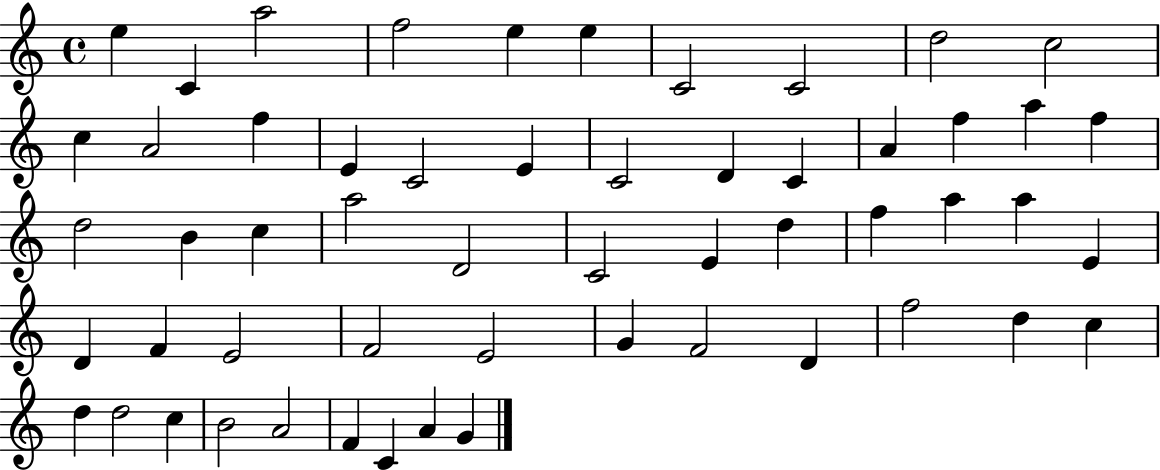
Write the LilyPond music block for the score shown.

{
  \clef treble
  \time 4/4
  \defaultTimeSignature
  \key c \major
  e''4 c'4 a''2 | f''2 e''4 e''4 | c'2 c'2 | d''2 c''2 | \break c''4 a'2 f''4 | e'4 c'2 e'4 | c'2 d'4 c'4 | a'4 f''4 a''4 f''4 | \break d''2 b'4 c''4 | a''2 d'2 | c'2 e'4 d''4 | f''4 a''4 a''4 e'4 | \break d'4 f'4 e'2 | f'2 e'2 | g'4 f'2 d'4 | f''2 d''4 c''4 | \break d''4 d''2 c''4 | b'2 a'2 | f'4 c'4 a'4 g'4 | \bar "|."
}